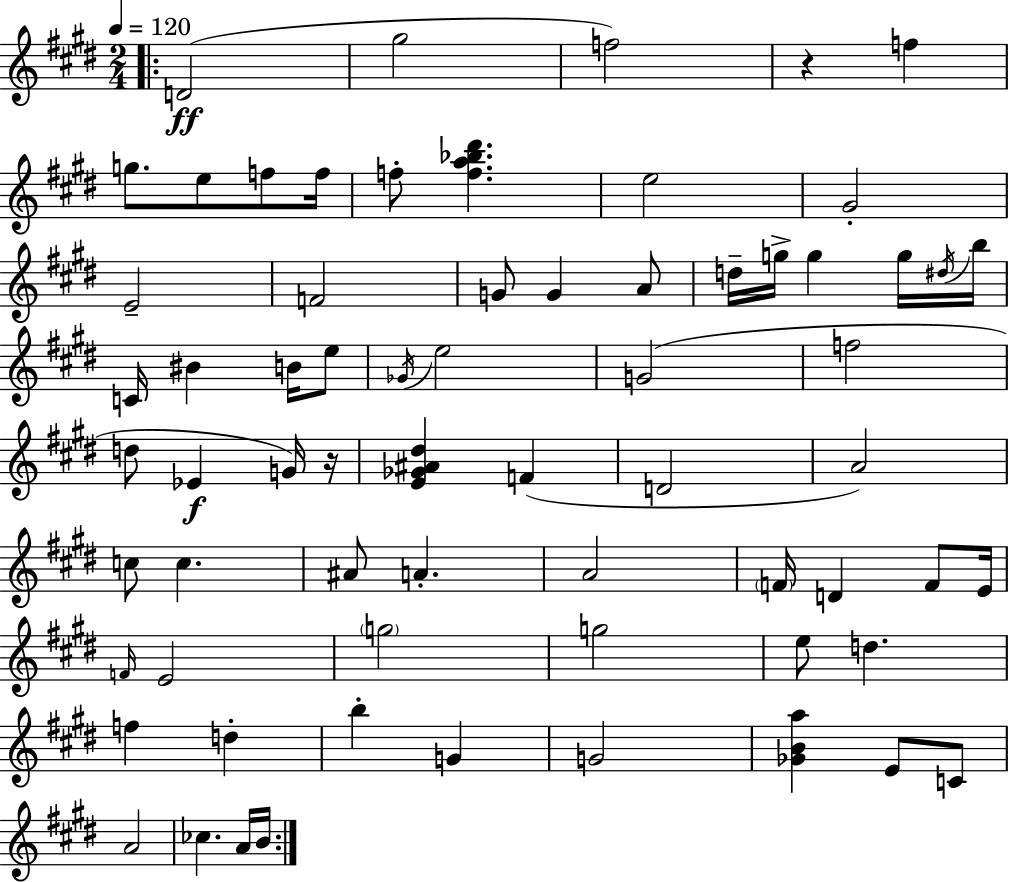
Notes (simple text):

D4/h G#5/h F5/h R/q F5/q G5/e. E5/e F5/e F5/s F5/e [F5,A5,Bb5,D#6]/q. E5/h G#4/h E4/h F4/h G4/e G4/q A4/e D5/s G5/s G5/q G5/s {D#5/s} B5/s C4/s B#4/q B4/s E5/e {Gb4/s} E5/h G4/h F5/h D5/e Eb4/q G4/s R/s [E4,Gb4,A#4,D#5]/q F4/q D4/h A4/h C5/e C5/q. A#4/e A4/q. A4/h F4/s D4/q F4/e E4/s {F4/s} E4/h G5/h G5/h E5/e D5/q. F5/q D5/q B5/q G4/q G4/h [Gb4,B4,A5]/q E4/e C4/e A4/h Cb5/q. A4/s B4/s